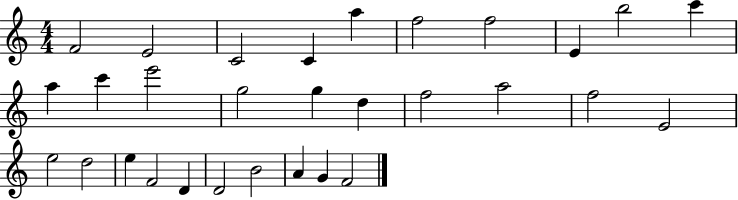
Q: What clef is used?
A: treble